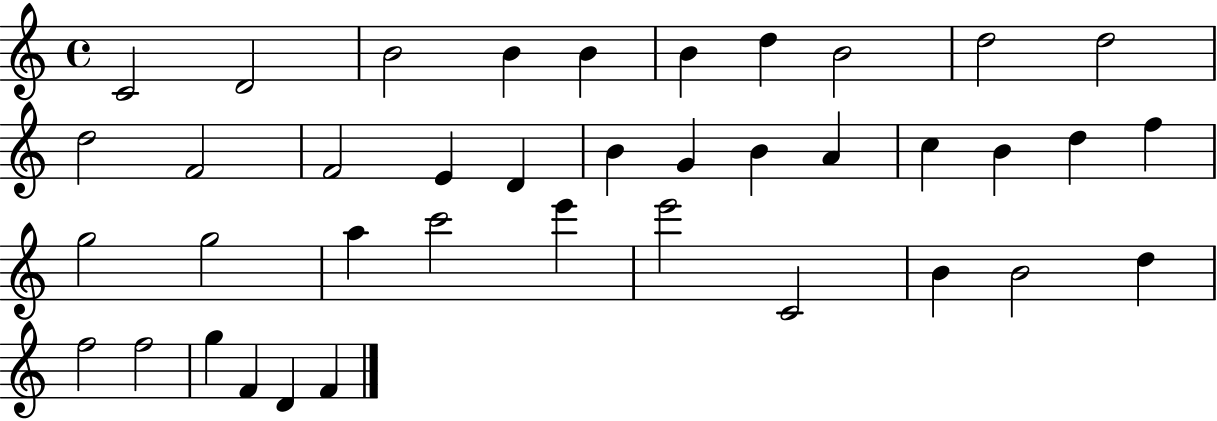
X:1
T:
M:C
L:1/8
K:C
C4 D4 | B4 B2 B2 | B2 d2 B4 | d4 d4 |
d4 F4 | F4 E2 D2 | B2 G2 B2 A2 | c2 B2 d2 f2 |
g4 g4 | a2 c'4 e'2 | e'4 C4 | B2 B4 d2 |
f4 f4 | g2 F2 D2 F2 |]